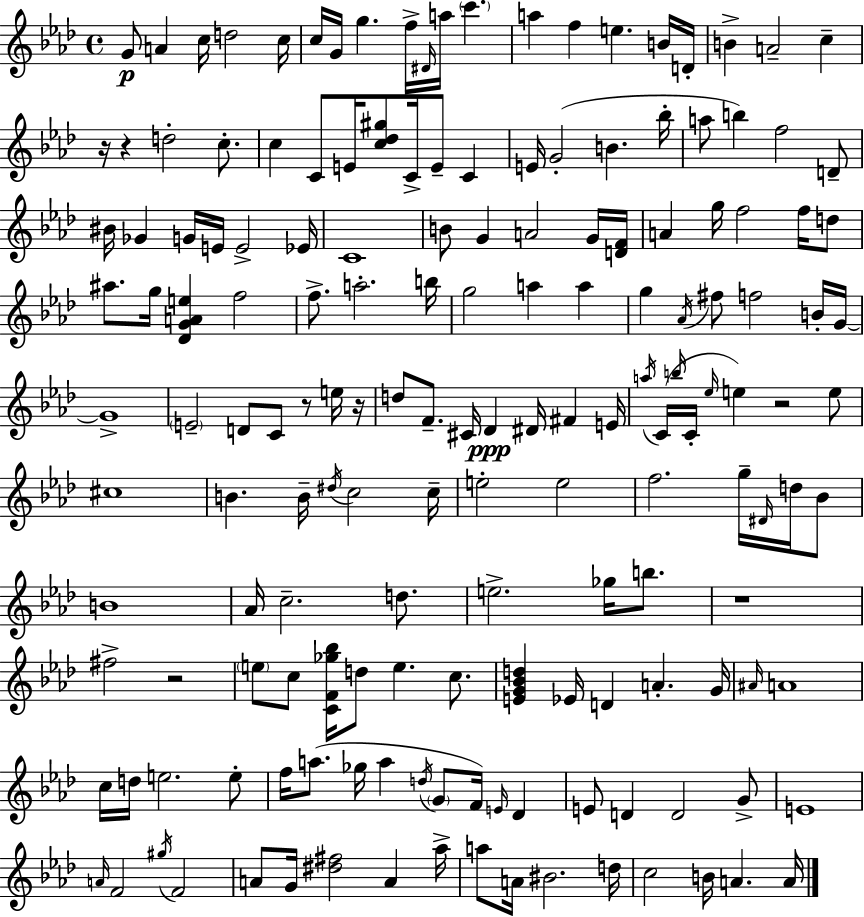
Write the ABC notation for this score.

X:1
T:
M:C
L:1/8
K:Fm
!p!G =A2 c/2 =d4 c/2 | c/2 G/2 g3 !accent!f/2 {^D/2} =a/2 c'3 | =a2 f2 =e3 =B/2 .=D/2 | !accent!=B2 !tenuto!=A4 !tenuto!c2 |
z/2 z2 .=d4 .c3/2 | c2 C =E/2 [cd^g] !accent!C/2 !tenuto!=E C2 | =E/2 (.G4 =B3 ._b/2 | =a =b2) f4 !tenuto!=D |
^B/2 _G2 =G/2 =E/2 !accent!=E4 _E/2 | C8 | =B G2 =A4 G/2 [=DF]/2 | =A2 g/2 f4 f/2 =d |
^a3/2 g/2 [DG=A=e]2 f4 | !accent!f3/2 .=a6 =b/2 | g4 =a2 =a2 | g2 {/A/2} ^f =f4 .=B/2 G/2- |
!accent!G8 | !tenuto!=E4 =D C z =e/2 z/2 | =d !tenuto!F3/2 ^C/2 !ppp!_D2 ^D/2 ^F2 =E/2 | {/=a/2} (C/2 {=b/2} .C/2 {e/2} =e2) z4 =e |
^c8 | =B3 !tenuto!=B/2 {/^d/2} c4 !tenuto!c/2 | .=e4 =e4 | f6 !tenuto!g/2 {^D/2} =d/2 B |
=B8 | A/2 !tenuto!c6 =d3/2 | !accent!=e6 _g/2 =b3/2 | z8 |
!accent!^f4 z4 | =e c [CF_gb]/2 =d =e3 c3/2 | [=EGB=d]2 _E/2 =D2 .=A3 G/2 | {^A/2} =A8 |
c/2 =d/2 =e6 .=e | f/2 (=a3/2 _g/2 =a2 {/=d/2} =G F/2) {=E/2} _D2 | =E =D2 =D4 !accent!G | =E8 |
{=A/2} F4 {/^g/2} F4 | =A G/2 [^d^f]4 =A2 !accent!_a/2 | =a =A/2 ^B6 =d/2 | c4 =B/2 =A3 =A/2 |]